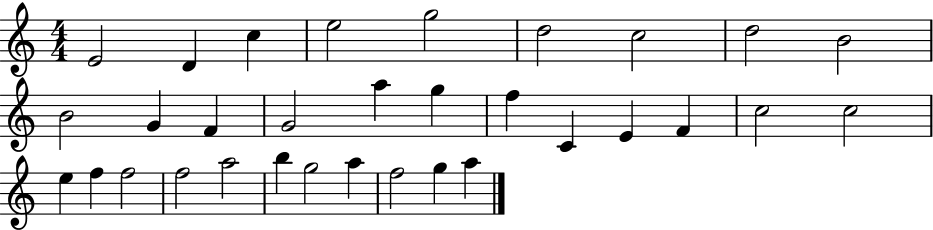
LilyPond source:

{
  \clef treble
  \numericTimeSignature
  \time 4/4
  \key c \major
  e'2 d'4 c''4 | e''2 g''2 | d''2 c''2 | d''2 b'2 | \break b'2 g'4 f'4 | g'2 a''4 g''4 | f''4 c'4 e'4 f'4 | c''2 c''2 | \break e''4 f''4 f''2 | f''2 a''2 | b''4 g''2 a''4 | f''2 g''4 a''4 | \break \bar "|."
}